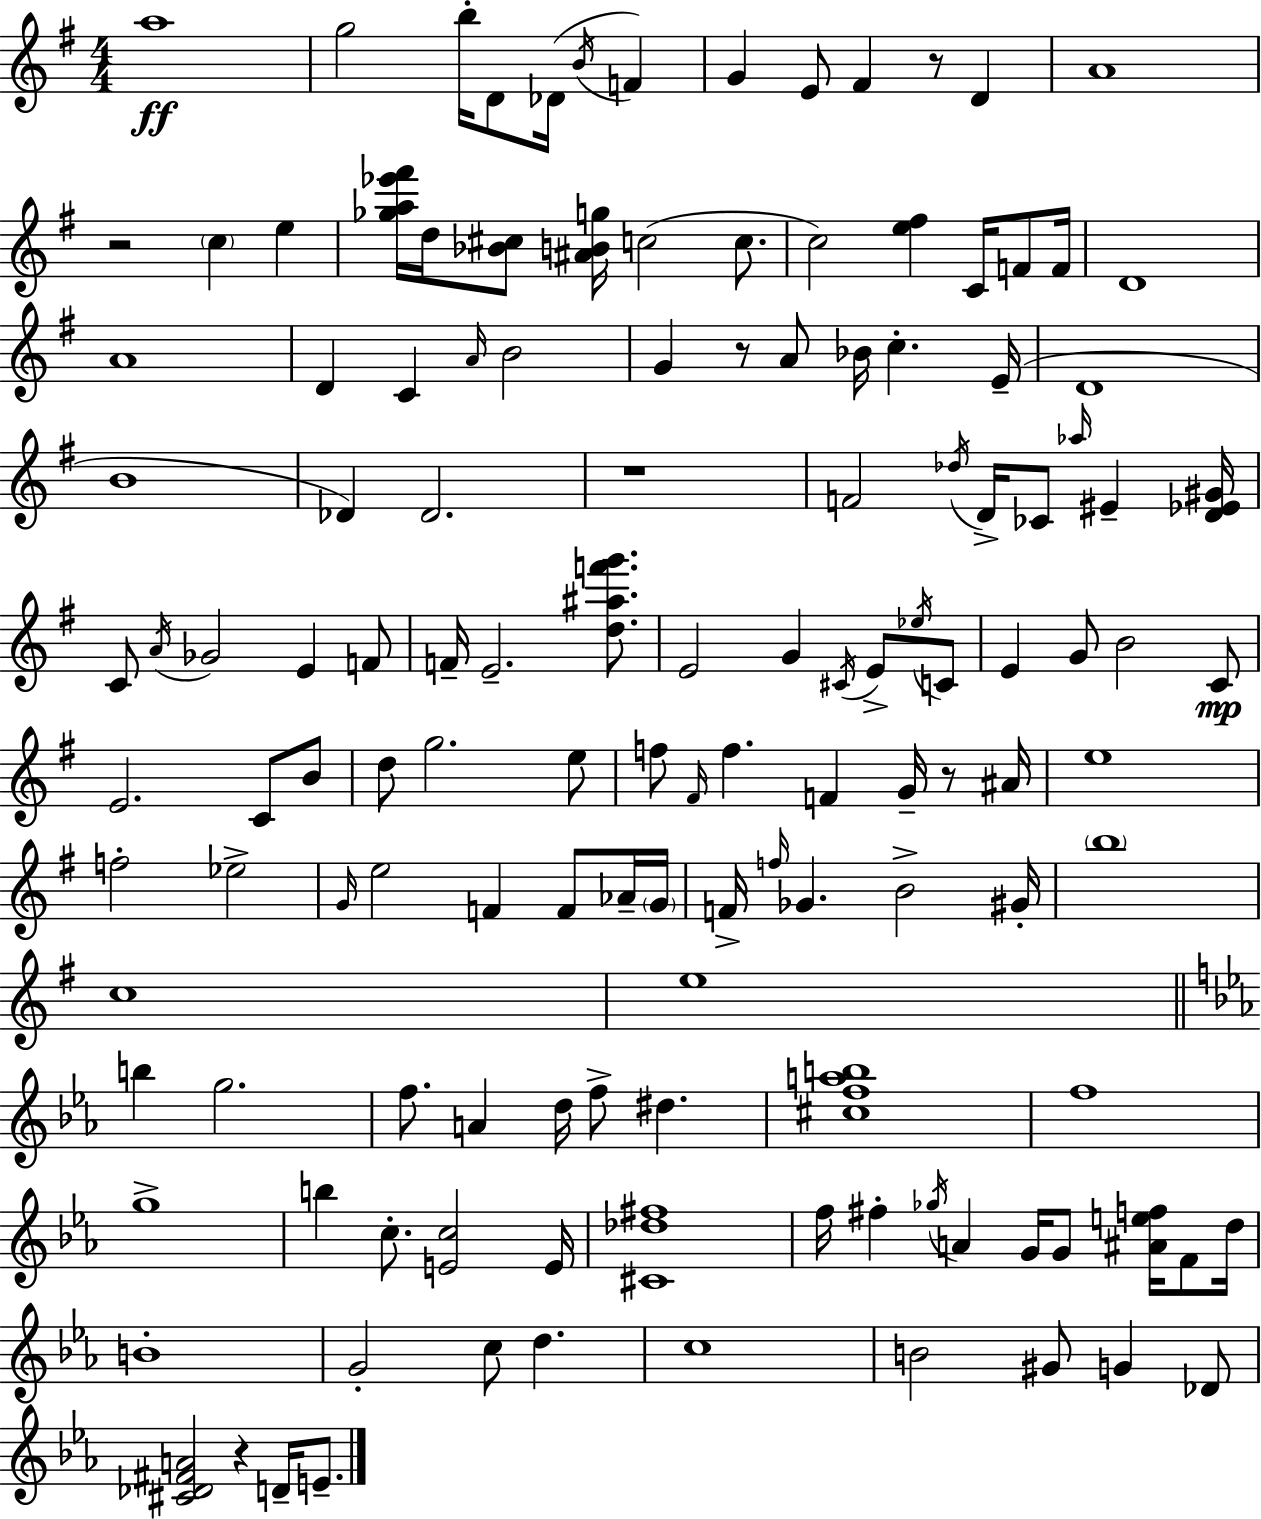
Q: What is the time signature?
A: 4/4